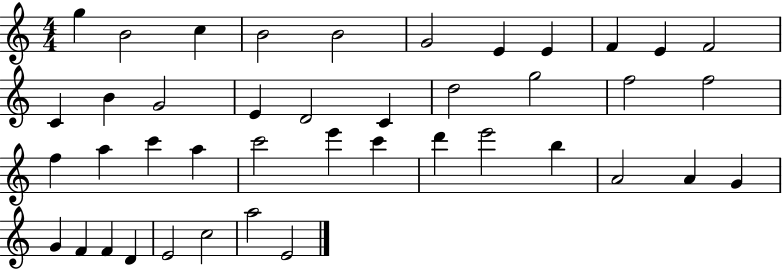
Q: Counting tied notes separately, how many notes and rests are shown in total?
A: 42